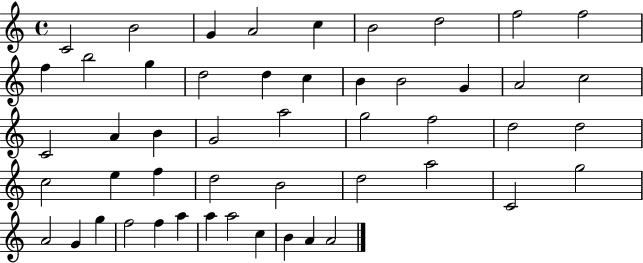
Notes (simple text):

C4/h B4/h G4/q A4/h C5/q B4/h D5/h F5/h F5/h F5/q B5/h G5/q D5/h D5/q C5/q B4/q B4/h G4/q A4/h C5/h C4/h A4/q B4/q G4/h A5/h G5/h F5/h D5/h D5/h C5/h E5/q F5/q D5/h B4/h D5/h A5/h C4/h G5/h A4/h G4/q G5/q F5/h F5/q A5/q A5/q A5/h C5/q B4/q A4/q A4/h